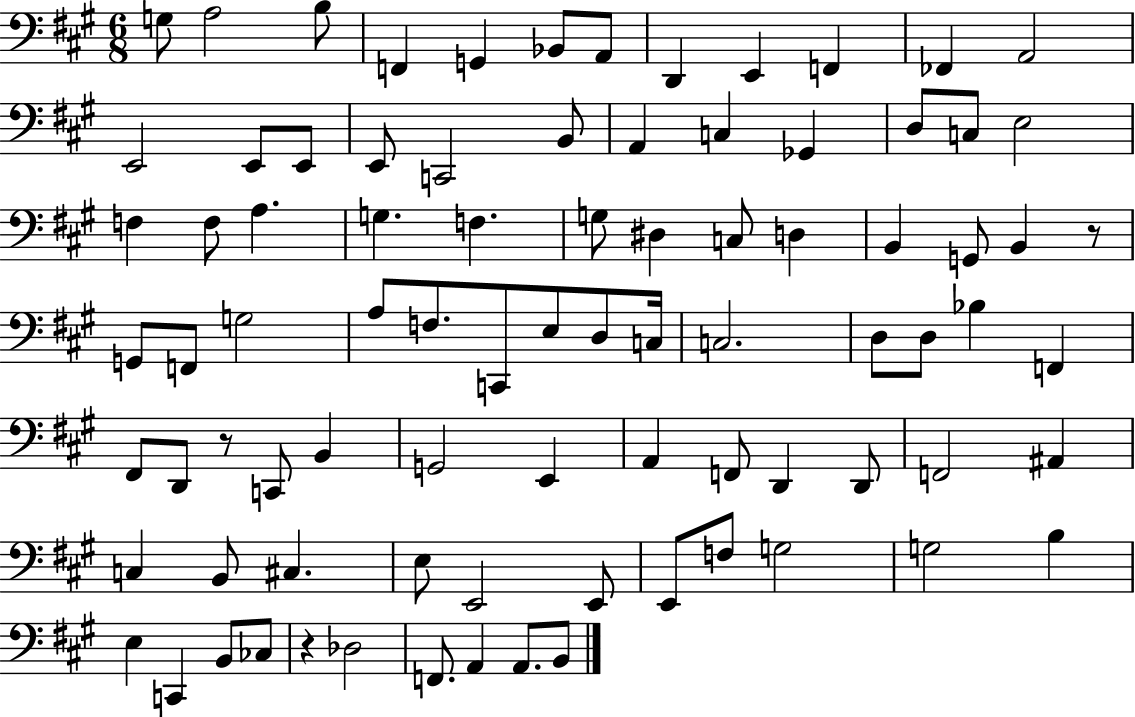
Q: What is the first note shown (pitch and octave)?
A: G3